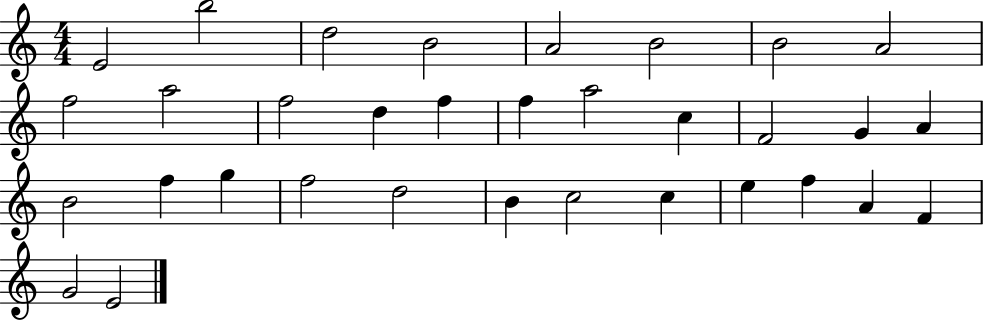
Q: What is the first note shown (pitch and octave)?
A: E4